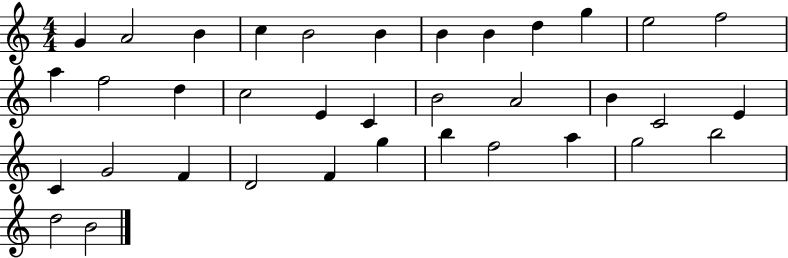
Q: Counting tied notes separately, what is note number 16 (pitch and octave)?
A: C5